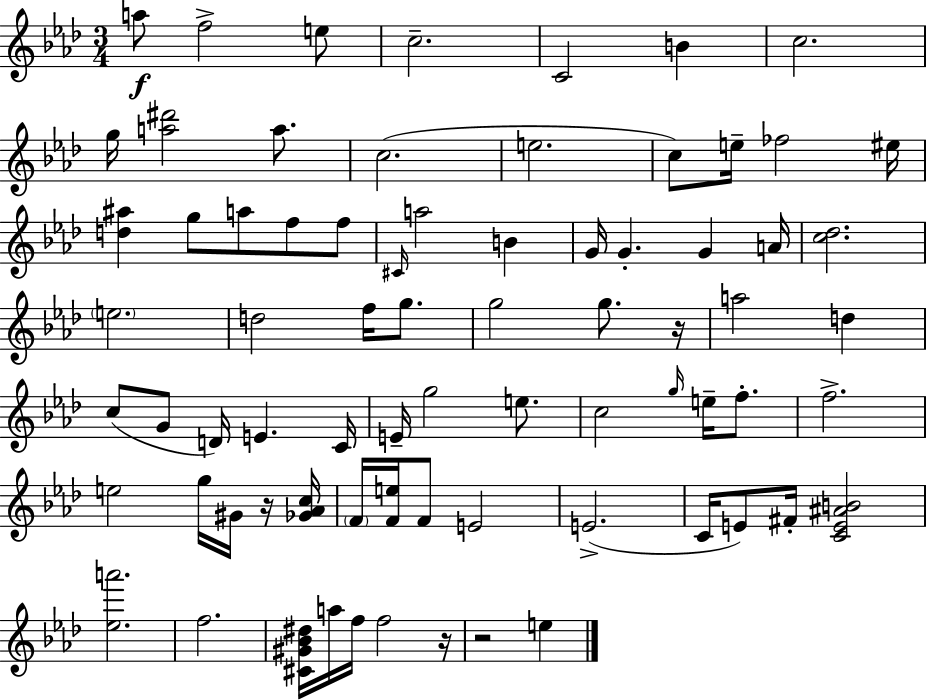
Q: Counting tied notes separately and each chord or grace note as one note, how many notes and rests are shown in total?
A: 74